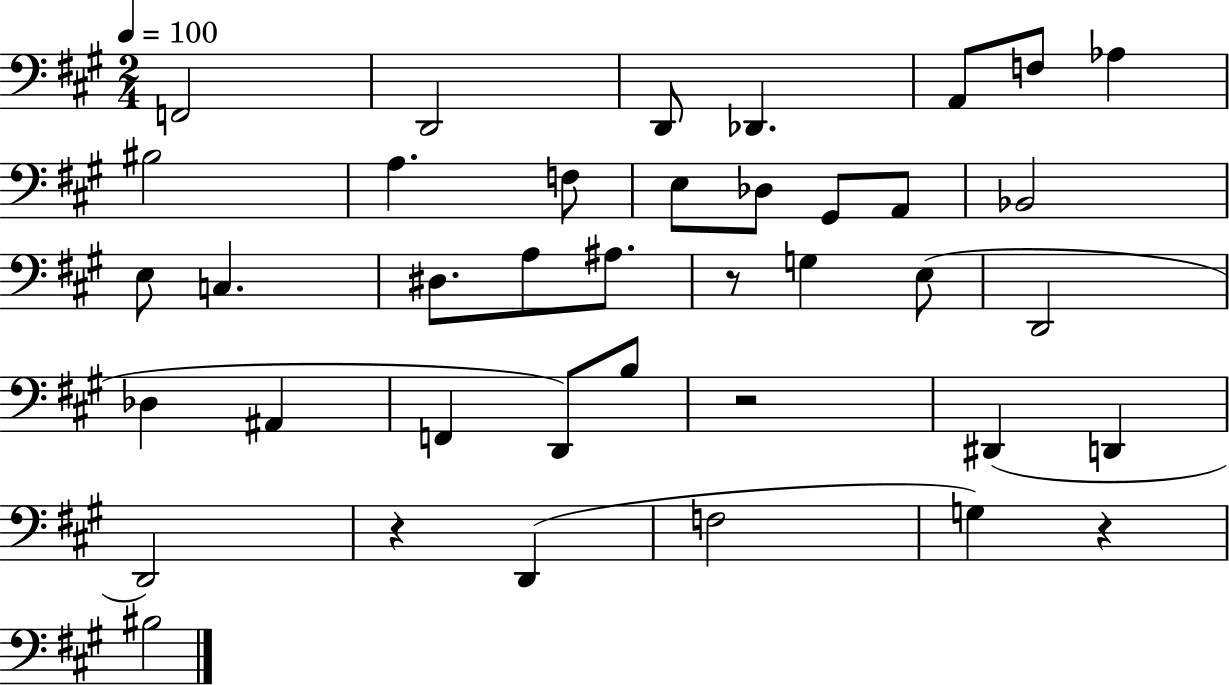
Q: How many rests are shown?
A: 4